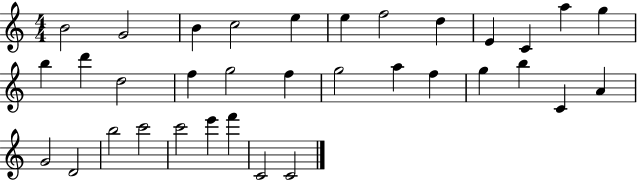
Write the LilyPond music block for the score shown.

{
  \clef treble
  \numericTimeSignature
  \time 4/4
  \key c \major
  b'2 g'2 | b'4 c''2 e''4 | e''4 f''2 d''4 | e'4 c'4 a''4 g''4 | \break b''4 d'''4 d''2 | f''4 g''2 f''4 | g''2 a''4 f''4 | g''4 b''4 c'4 a'4 | \break g'2 d'2 | b''2 c'''2 | c'''2 e'''4 f'''4 | c'2 c'2 | \break \bar "|."
}